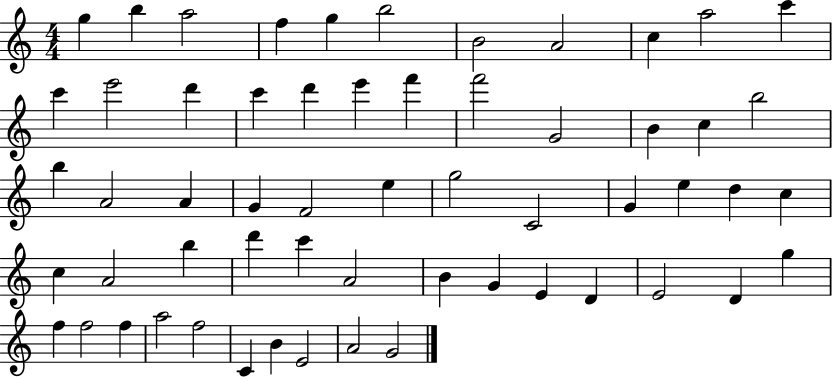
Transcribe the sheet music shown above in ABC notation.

X:1
T:
M:4/4
L:1/8
K:C
g2 b2 a4 | f2 g2 b4 | B4 A4 | c2 a4 c'2 |
c'2 e'4 d'2 | c'2 d'2 e'2 f'2 | f'4 G4 | B2 c2 b4 |
b2 A4 A2 | G2 F4 e2 | g4 C4 | G2 e2 d2 c2 |
c2 A4 b2 | d'2 c'2 A4 | B2 G2 E2 D2 | E4 D2 g2 |
f2 f4 f2 | a4 f4 | C2 B2 E4 | A4 G4 |]